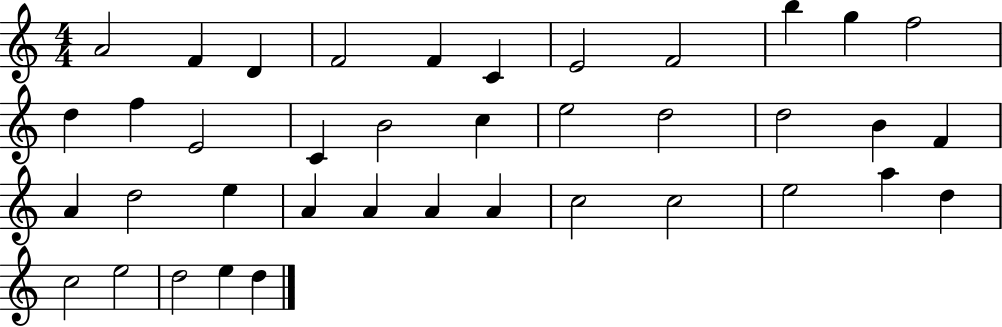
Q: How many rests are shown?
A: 0